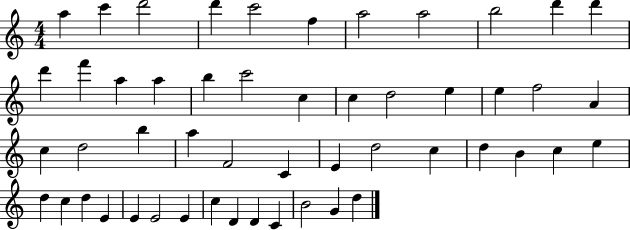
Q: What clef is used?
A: treble